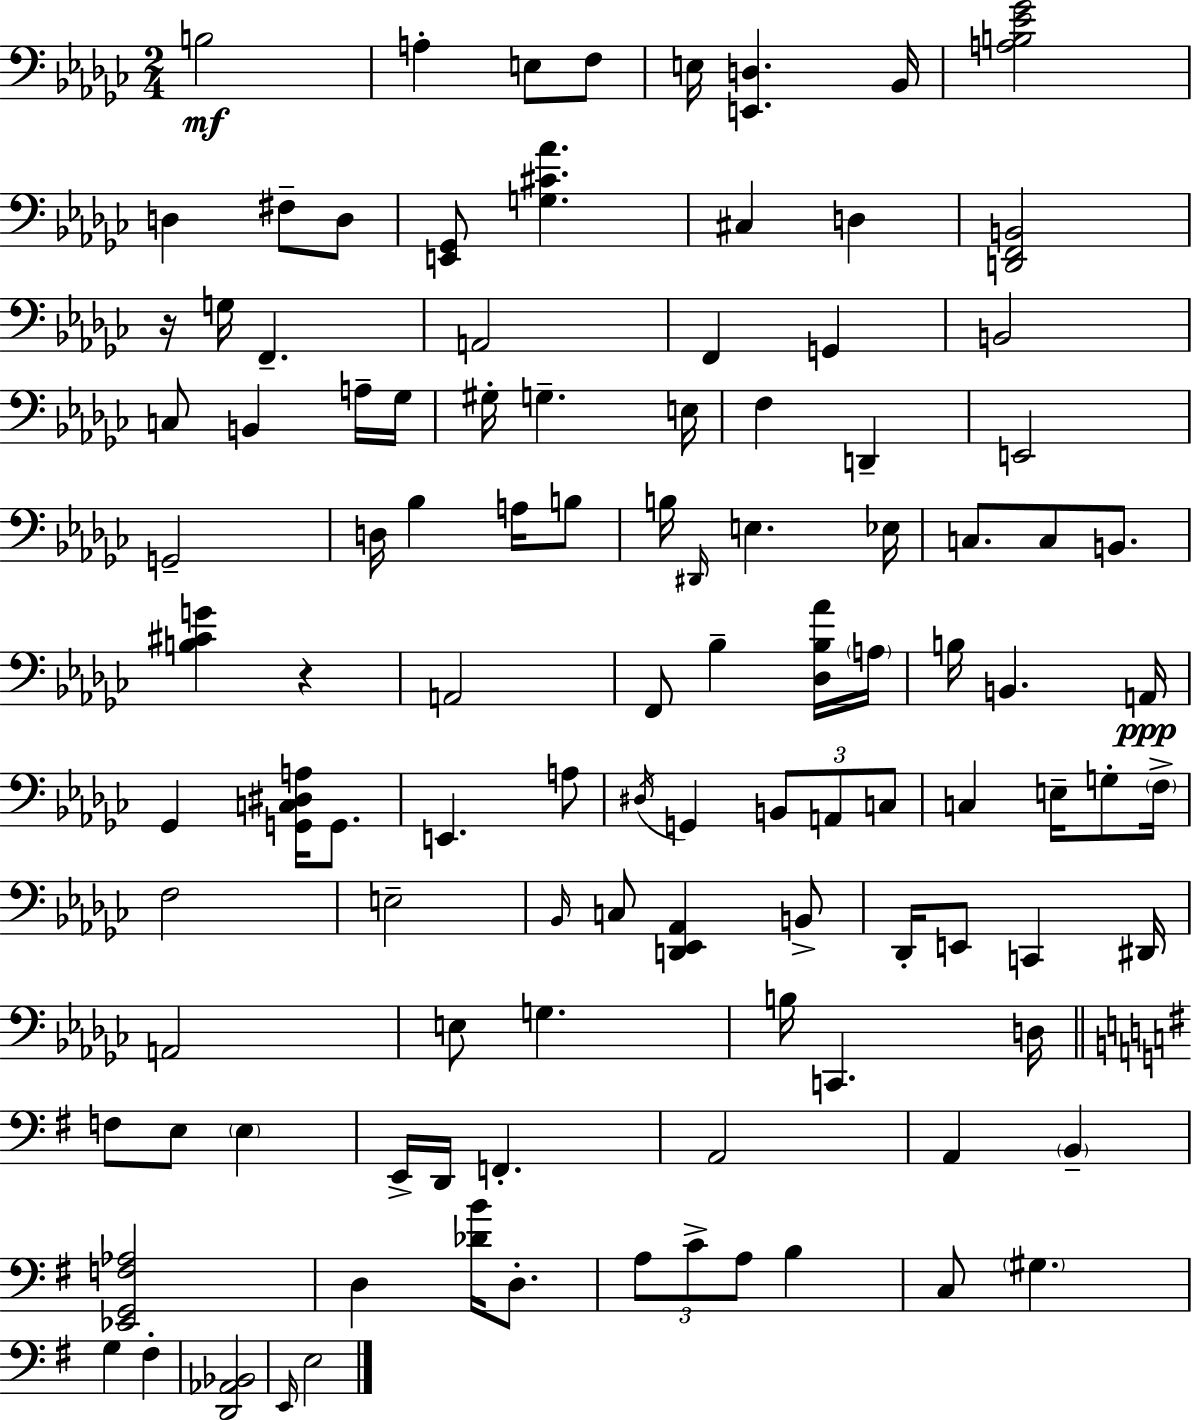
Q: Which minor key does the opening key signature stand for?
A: Eb minor